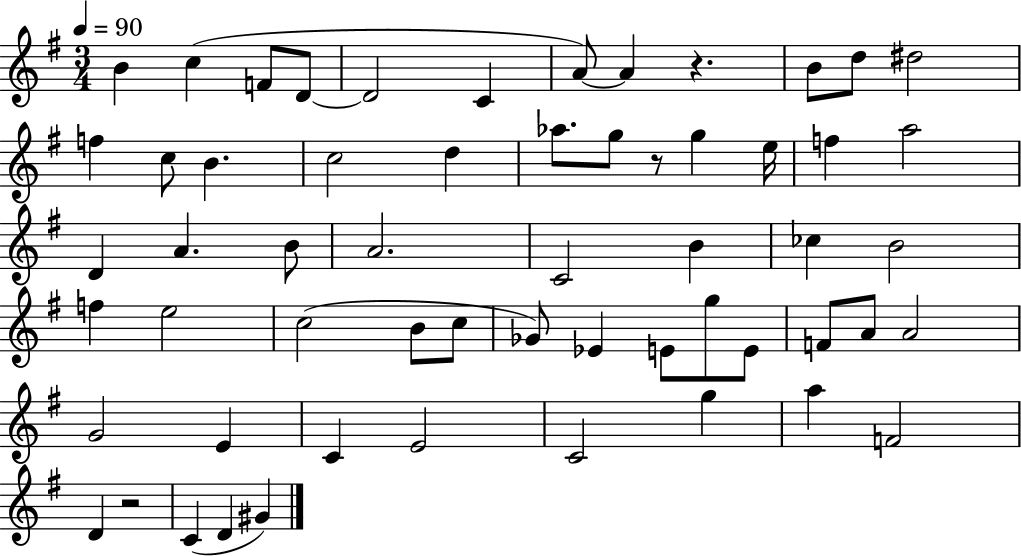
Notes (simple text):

B4/q C5/q F4/e D4/e D4/h C4/q A4/e A4/q R/q. B4/e D5/e D#5/h F5/q C5/e B4/q. C5/h D5/q Ab5/e. G5/e R/e G5/q E5/s F5/q A5/h D4/q A4/q. B4/e A4/h. C4/h B4/q Cb5/q B4/h F5/q E5/h C5/h B4/e C5/e Gb4/e Eb4/q E4/e G5/e E4/e F4/e A4/e A4/h G4/h E4/q C4/q E4/h C4/h G5/q A5/q F4/h D4/q R/h C4/q D4/q G#4/q